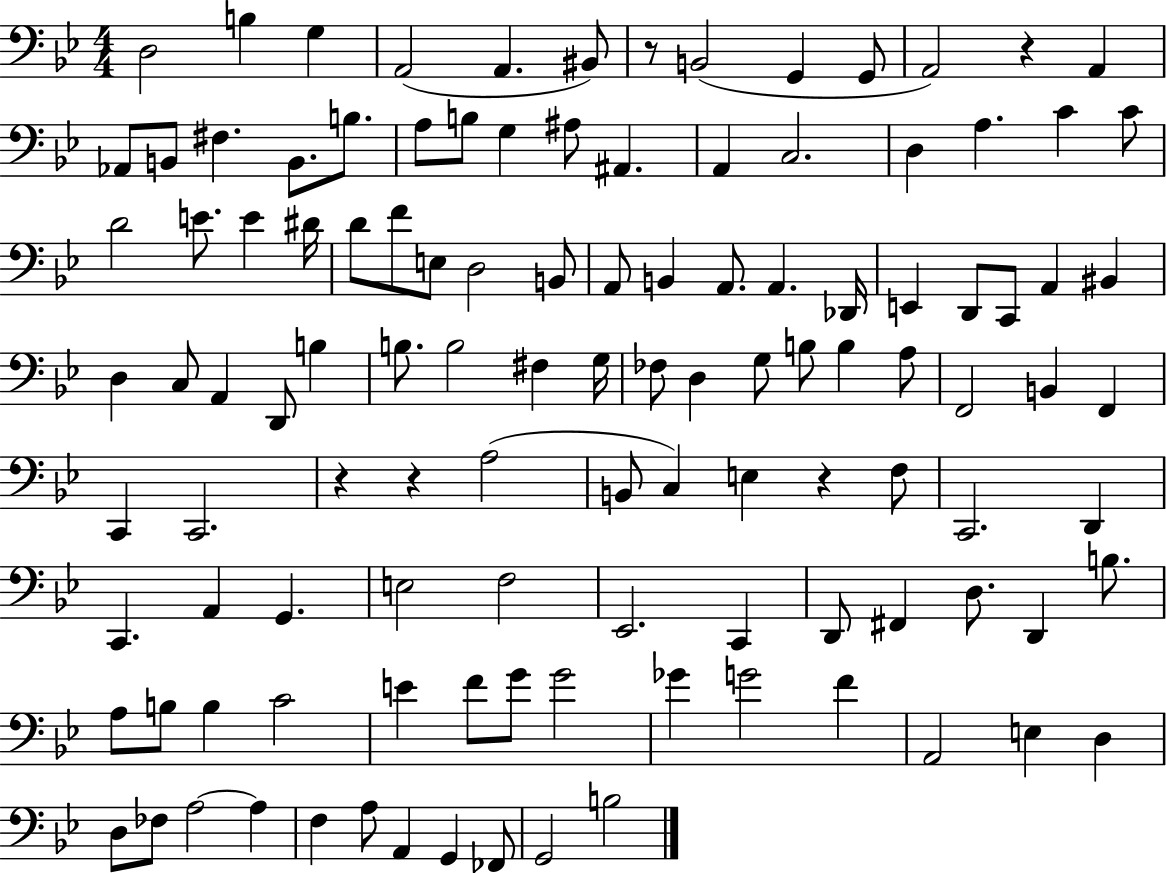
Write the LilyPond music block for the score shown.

{
  \clef bass
  \numericTimeSignature
  \time 4/4
  \key bes \major
  d2 b4 g4 | a,2( a,4. bis,8) | r8 b,2( g,4 g,8 | a,2) r4 a,4 | \break aes,8 b,8 fis4. b,8. b8. | a8 b8 g4 ais8 ais,4. | a,4 c2. | d4 a4. c'4 c'8 | \break d'2 e'8. e'4 dis'16 | d'8 f'8 e8 d2 b,8 | a,8 b,4 a,8. a,4. des,16 | e,4 d,8 c,8 a,4 bis,4 | \break d4 c8 a,4 d,8 b4 | b8. b2 fis4 g16 | fes8 d4 g8 b8 b4 a8 | f,2 b,4 f,4 | \break c,4 c,2. | r4 r4 a2( | b,8 c4) e4 r4 f8 | c,2. d,4 | \break c,4. a,4 g,4. | e2 f2 | ees,2. c,4 | d,8 fis,4 d8. d,4 b8. | \break a8 b8 b4 c'2 | e'4 f'8 g'8 g'2 | ges'4 g'2 f'4 | a,2 e4 d4 | \break d8 fes8 a2~ a4 | f4 a8 a,4 g,4 fes,8 | g,2 b2 | \bar "|."
}